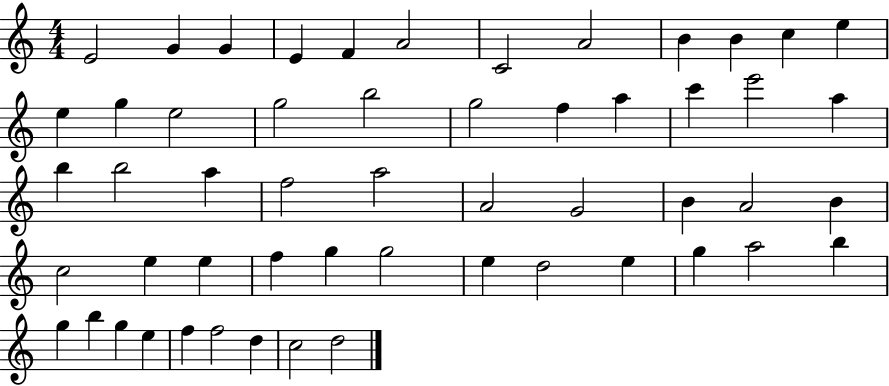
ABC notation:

X:1
T:
M:4/4
L:1/8
K:C
E4 G2 G2 | E2 F2 A4 | C4 A4 | B2 B2 c2 e2 |
e2 g2 e4 | g4 b4 | g4 f2 a2 | c'2 e'4 a2 |
b2 b4 a2 | f4 a4 | A4 G4 | B2 A4 B2 |
c4 e2 e2 | f2 g2 g4 | e2 d4 e2 | g2 a4 b2 |
g2 b2 g2 e2 | f2 f4 d2 | c4 d4 |]